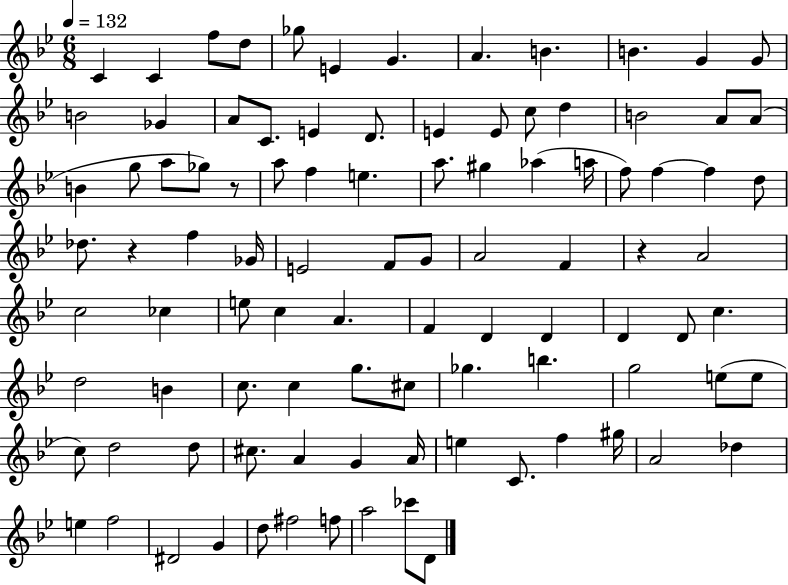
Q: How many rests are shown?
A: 3